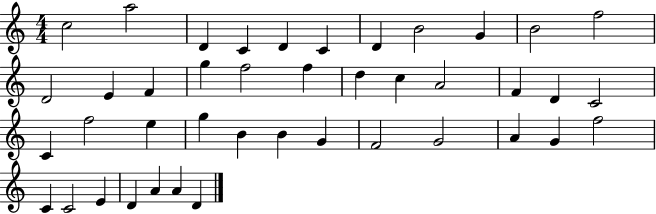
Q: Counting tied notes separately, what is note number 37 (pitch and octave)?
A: C4